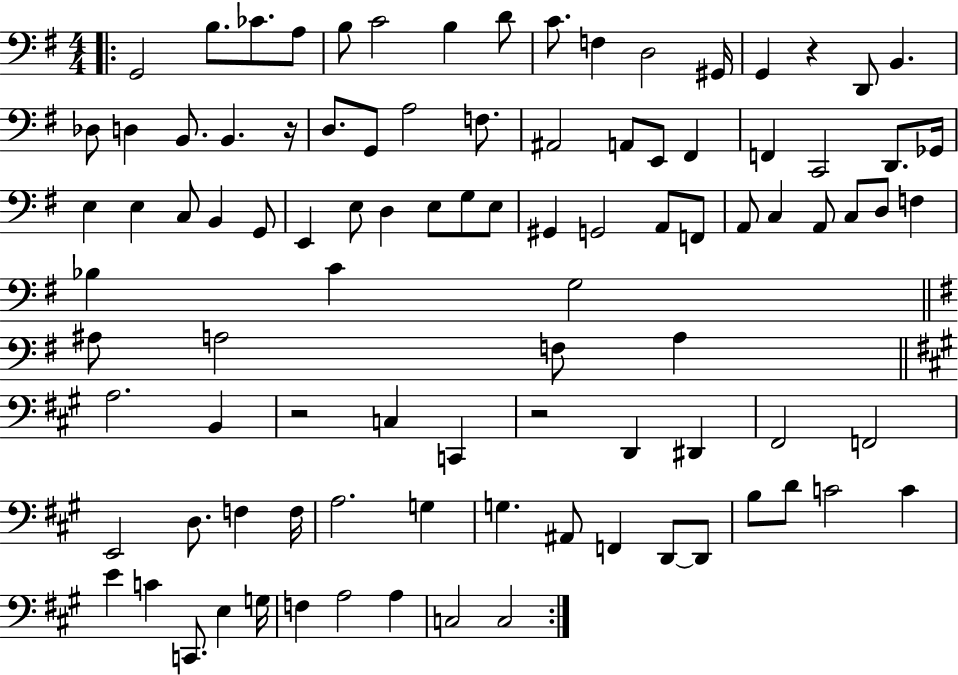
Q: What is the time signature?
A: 4/4